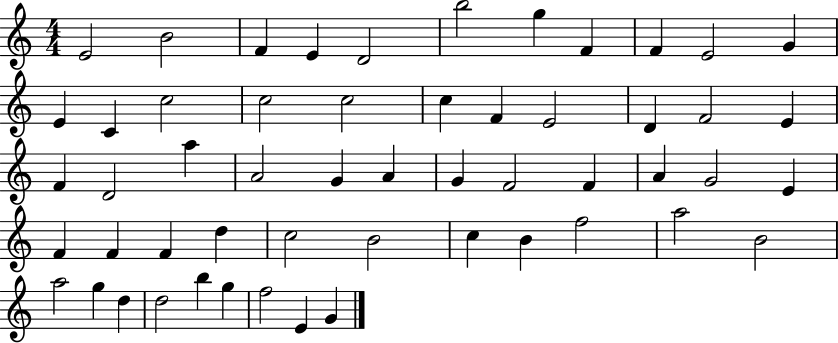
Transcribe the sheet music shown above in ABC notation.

X:1
T:
M:4/4
L:1/8
K:C
E4 B4 | F2 E2 D4 | b4 g2 F2 | F2 E4 G2 |
E2 C2 c4 | c4 c4 | c2 F2 E4 | D2 F4 E2 |
F2 D4 a2 | A4 G2 A2 | G2 F4 F2 | A2 G4 E2 |
F2 F2 F2 d2 | c4 B4 | c2 B2 f4 | a4 B4 |
a4 g2 d2 | d4 b2 g2 | f4 E2 G2 |]